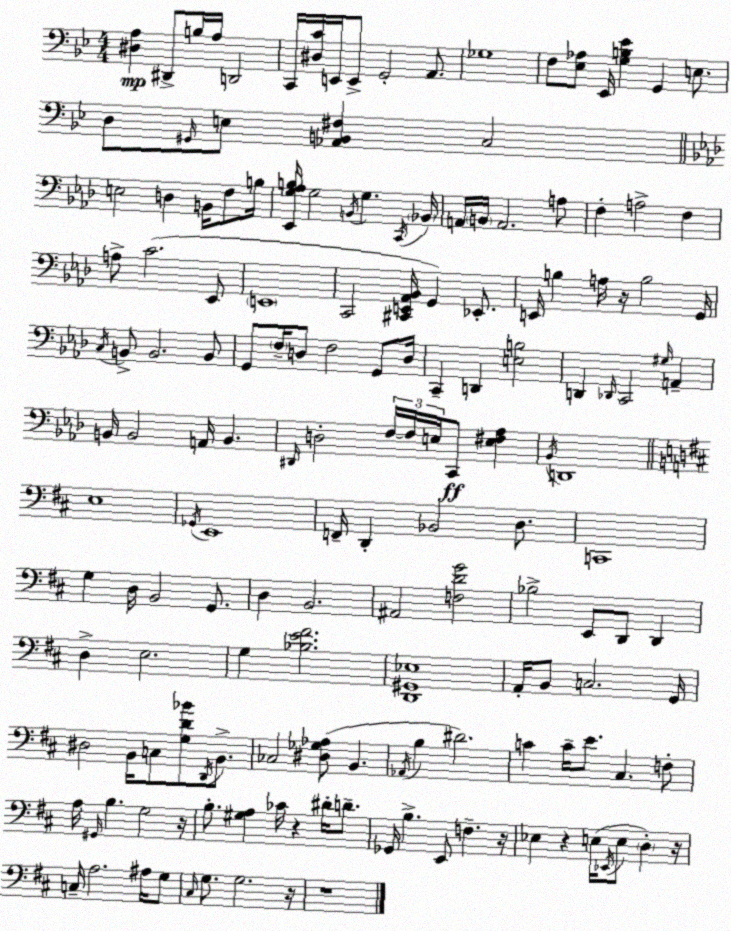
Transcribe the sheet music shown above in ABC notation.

X:1
T:
M:4/4
L:1/8
K:Gm clef=bass
!mp![^D,A,]2 !accent!^D,, =B,/2 A,/2 =D,,4 | C,,/2 [^D,C]/2 =E,,/2 !accent!=E,, .G,,4 A,,3/2 | _G,8 | F, [E,_A,] E,,/2 [G,=B,E]2 G,,2 =E,3/2 |
D, {^G,,/2} =E, [_A,,=B,,^F,]2 C,4 ||
K:Ab clef=bass
=E,4 =D,2 =B,,/2 F, =B,/2 | [E,,G,A,=B,]/2 G,4 {/=B,,/2} G,3 {/C,,/2} _B,,/2 | =A,,/2 =B,,/2 =A,,6 =A, | .F,2 !accent!=A,4 F,2 |
!accent!=A, (C6 E,, | =E,,8 | C,,4 [^C,,=E,,A,,B,,]/2 G,,2) ._E,,3/2 | =E,,/2 =B,2 =A,/2 z/2 =B,4 G,,/2 |
{/C,/2} !accent!=B,, =B,,6 =B,, | G,, !tenuto!F,/2 =D, F,4 G,, =D,/2 | !tenuto!C,,2 =D,,2 [=E,=B,]4 | =D,,2 {_D,,/2} C,,4 {^G,/2} !tenuto!=A,,2 |
=B,,/2 =B,,4 =A,,/2 =B,,3 | {^D,,/2} .=D,4 (3F,/2- F,/2 =E,/2 !ff!C,, [=E,^F,A,]2 | {/B,,/2} =D,,8 ||
K:Bm clef=bass
E,8 | {/_G,,/2} E,,8 | !tenuto!=F,,/2 .D,,2 _B,,4 D,3/2 | =C,,8 |
G,2 D,/2 B,,4 G,,3/2 | D,2 B,,6 | ^A,,4 [=F,DG]4 | !accent!_B,4 E,, D,, D,,2 |
!accent!D,2 E,6 | G,2 [_B,EF]6 | [D,,^G,,_E,]8 | .A,,/2 B,, =C,6 G,,/2 |
^D,4 B,,/2 =C, [G,=D_B] {/=D,,/2} !accent!=B,,3/2 | _C,4 ([^D,_G,_A,] B,,3 | {/_A,,/2} B,2 ^D6) | =C2 !tenuto!=C/2 E3/2 ^C,3 .=F, |
A,/2 {^G,,/2} B,3 =G,4 z/2 | .B,3/2 [^G,A,]2 _C/2 z2 .^D/2 !tenuto!=D3/2 | _G,,/2 !accent!B,3 E,, !tenuto!=F,3 z/2 | _E,2 z2 (=E,/2 {/_E,,/2} =E, .D,2) z/2 |
!tenuto!=C,/2 A,6 ^A,/2 G, | {C,/2} G,3/2 G,6 z/2 | z8 |]